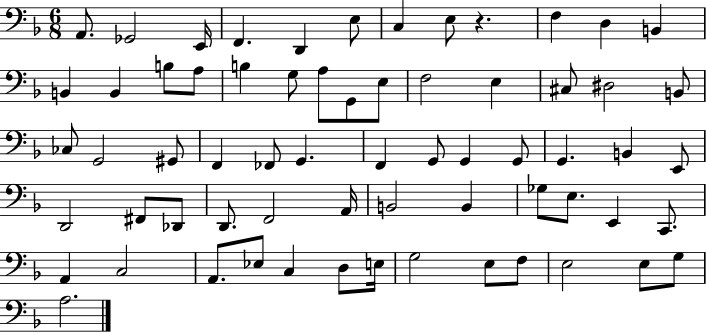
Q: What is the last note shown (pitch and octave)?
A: A3